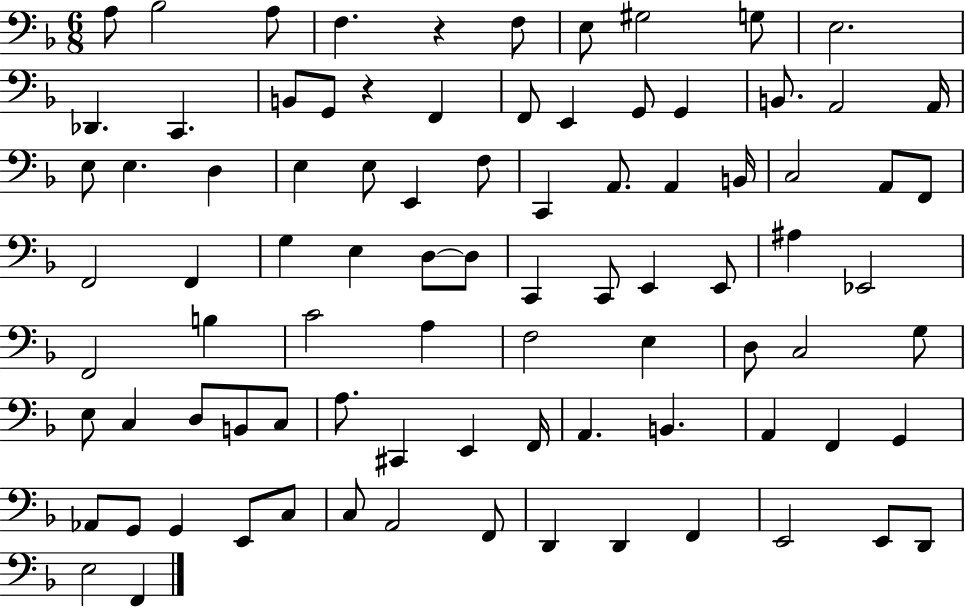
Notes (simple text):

A3/e Bb3/h A3/e F3/q. R/q F3/e E3/e G#3/h G3/e E3/h. Db2/q. C2/q. B2/e G2/e R/q F2/q F2/e E2/q G2/e G2/q B2/e. A2/h A2/s E3/e E3/q. D3/q E3/q E3/e E2/q F3/e C2/q A2/e. A2/q B2/s C3/h A2/e F2/e F2/h F2/q G3/q E3/q D3/e D3/e C2/q C2/e E2/q E2/e A#3/q Eb2/h F2/h B3/q C4/h A3/q F3/h E3/q D3/e C3/h G3/e E3/e C3/q D3/e B2/e C3/e A3/e. C#2/q E2/q F2/s A2/q. B2/q. A2/q F2/q G2/q Ab2/e G2/e G2/q E2/e C3/e C3/e A2/h F2/e D2/q D2/q F2/q E2/h E2/e D2/e E3/h F2/q